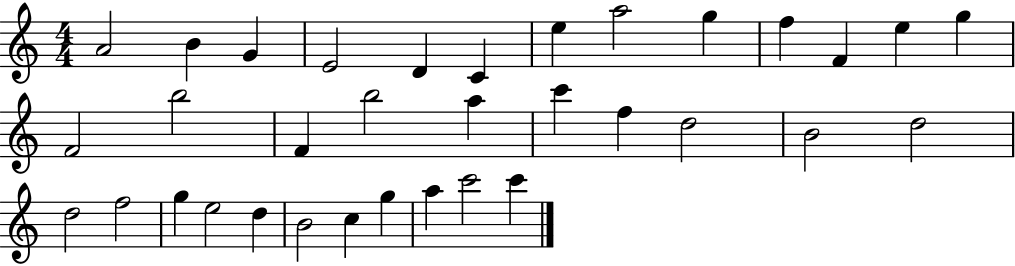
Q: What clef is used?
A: treble